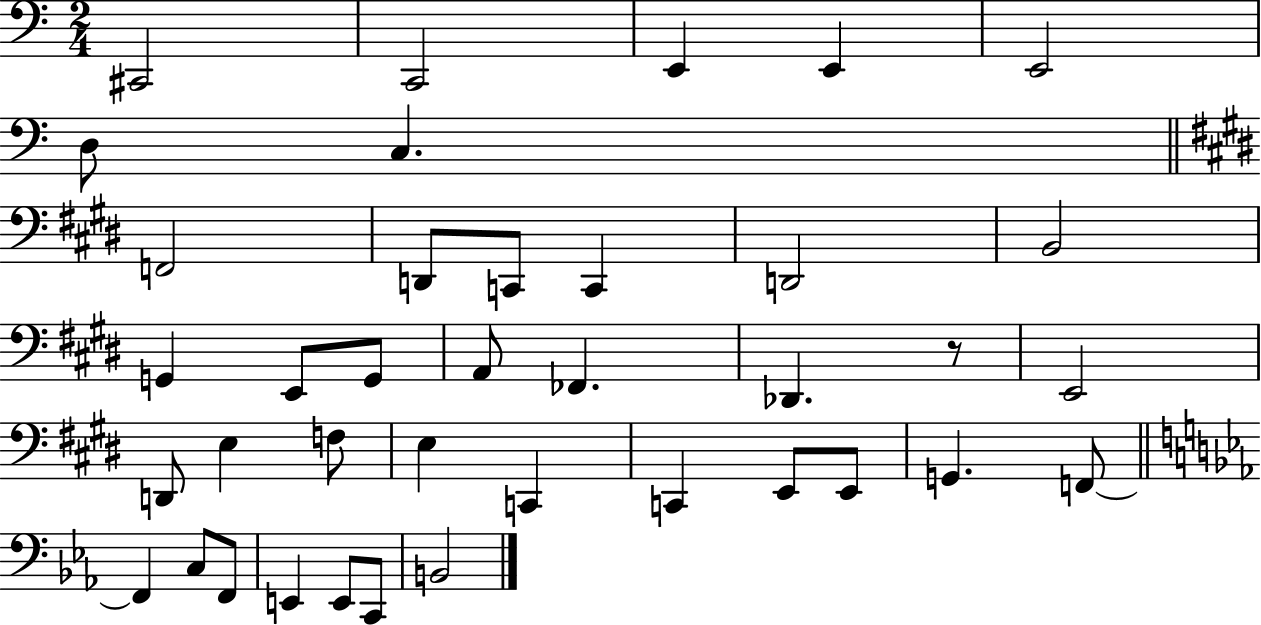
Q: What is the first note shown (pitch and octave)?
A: C#2